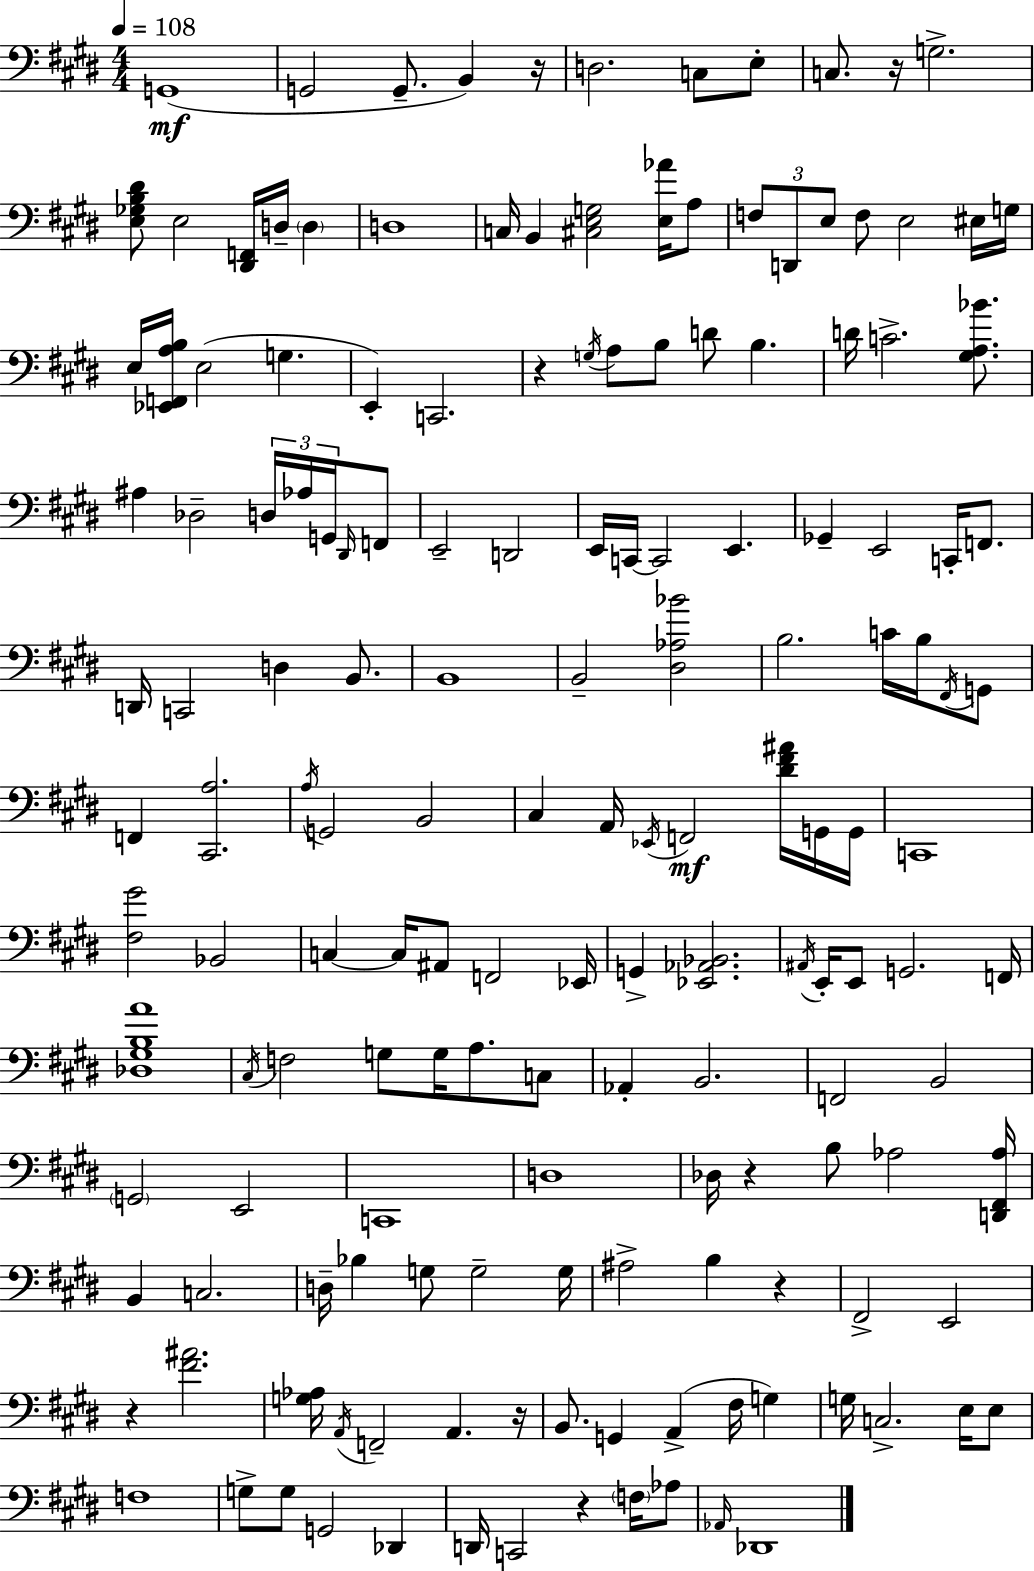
G2/w G2/h G2/e. B2/q R/s D3/h. C3/e E3/e C3/e. R/s G3/h. [E3,Gb3,B3,D#4]/e E3/h [D#2,F2]/s D3/s D3/q D3/w C3/s B2/q [C#3,E3,G3]/h [E3,Ab4]/s A3/e 3(F3/e D2/e E3/e) F3/e E3/h E#3/s G3/s E3/s [Eb2,F2,A3,B3]/s E3/h G3/q. E2/q C2/h. R/q {G3/s} A3/e B3/e D4/e B3/q. D4/s C4/h. [G#3,A3,Bb4]/e. A#3/q Db3/h 3(D3/s Ab3/s G2/s) {D#2/s} F2/e E2/h D2/h E2/s C2/s C2/h E2/q. Gb2/q E2/h C2/s F2/e. D2/s C2/h D3/q B2/e. B2/w B2/h [D#3,Ab3,Bb4]/h B3/h. C4/s B3/s {F#2/s} G2/e F2/q [C#2,A3]/h. {A3/s} G2/h B2/h C#3/q A2/s {Eb2/s} F2/h [D#4,F#4,A#4]/s G2/s G2/s C2/w [F#3,G#4]/h Bb2/h C3/q C3/s A#2/e F2/h Eb2/s G2/q [Eb2,Ab2,Bb2]/h. {A#2/s} E2/s E2/e G2/h. F2/s [Db3,G#3,B3,A4]/w {C#3/s} F3/h G3/e G3/s A3/e. C3/e Ab2/q B2/h. F2/h B2/h G2/h E2/h C2/w D3/w Db3/s R/q B3/e Ab3/h [D2,F#2,Ab3]/s B2/q C3/h. D3/s Bb3/q G3/e G3/h G3/s A#3/h B3/q R/q F#2/h E2/h R/q [F#4,A#4]/h. [G3,Ab3]/s {A2/s} F2/h A2/q. R/s B2/e. G2/q A2/q F#3/s G3/q G3/s C3/h. E3/s E3/e F3/w G3/e G3/e G2/h Db2/q D2/s C2/h R/q F3/s Ab3/e {Ab2/s} Db2/w